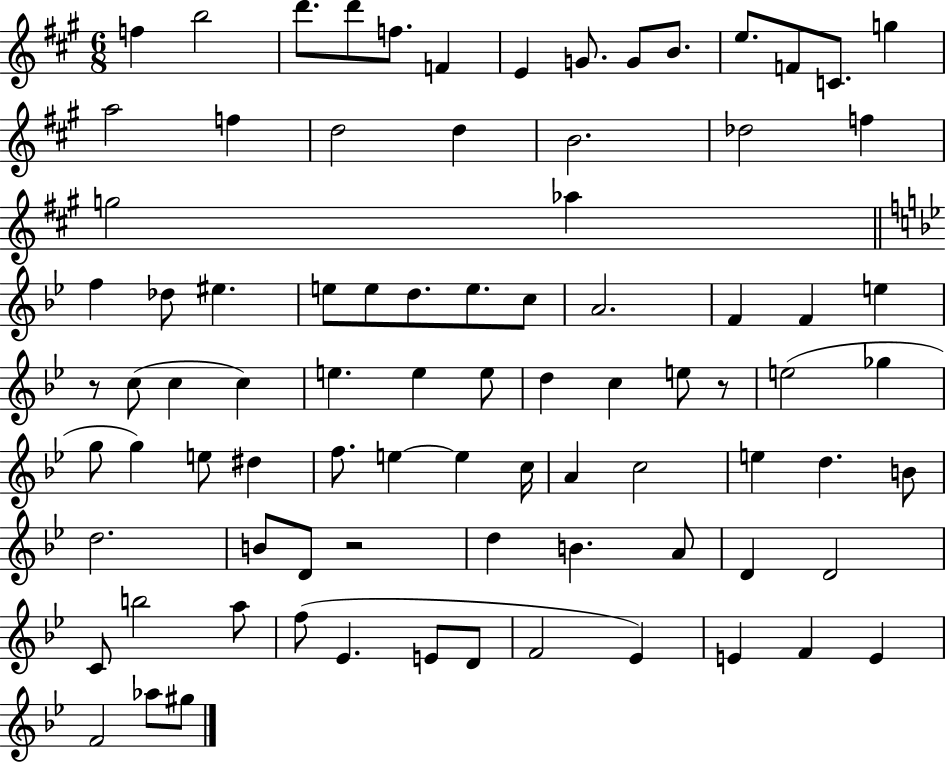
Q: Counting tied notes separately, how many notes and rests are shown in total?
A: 85